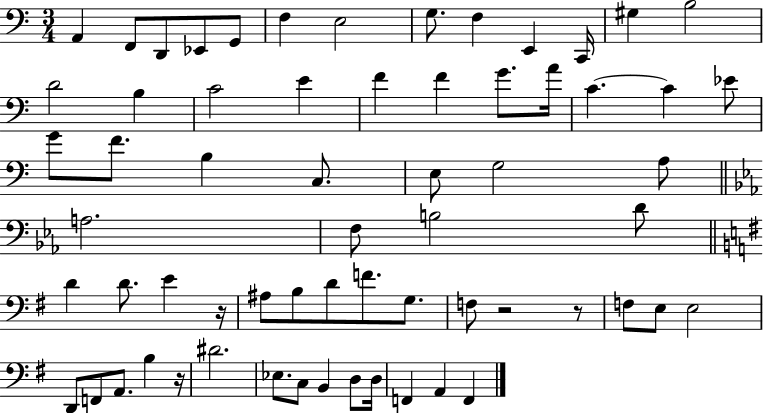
A2/q F2/e D2/e Eb2/e G2/e F3/q E3/h G3/e. F3/q E2/q C2/s G#3/q B3/h D4/h B3/q C4/h E4/q F4/q F4/q G4/e. A4/s C4/q. C4/q Eb4/e G4/e F4/e. B3/q C3/e. E3/e G3/h A3/e A3/h. F3/e B3/h D4/e D4/q D4/e. E4/q R/s A#3/e B3/e D4/e F4/e. G3/e. F3/e R/h R/e F3/e E3/e E3/h D2/e F2/e A2/e. B3/q R/s D#4/h. Eb3/e. C3/e B2/q D3/e D3/s F2/q A2/q F2/q